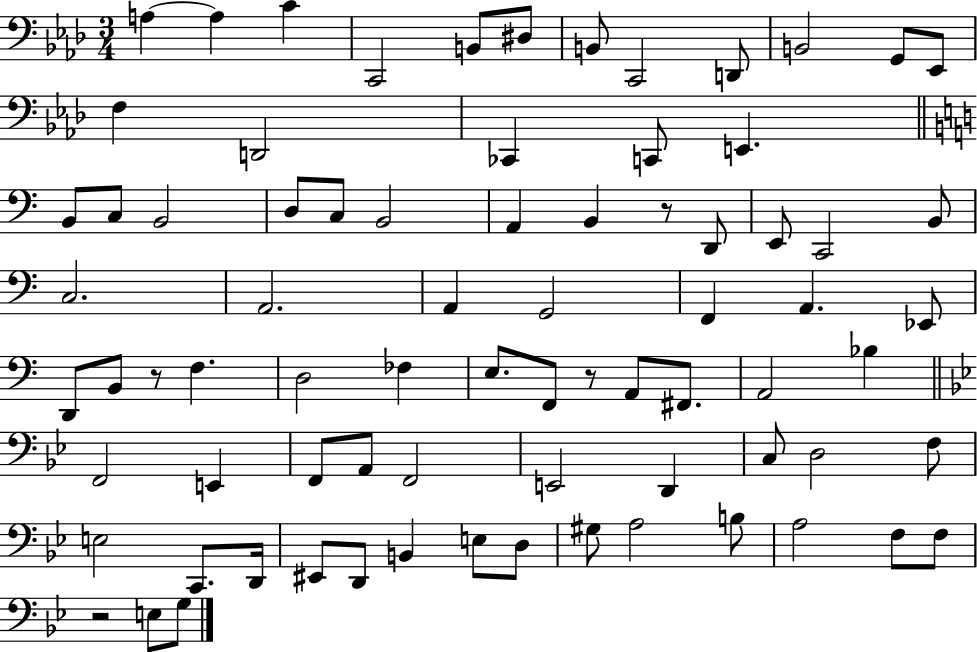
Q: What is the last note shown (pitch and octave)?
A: G3